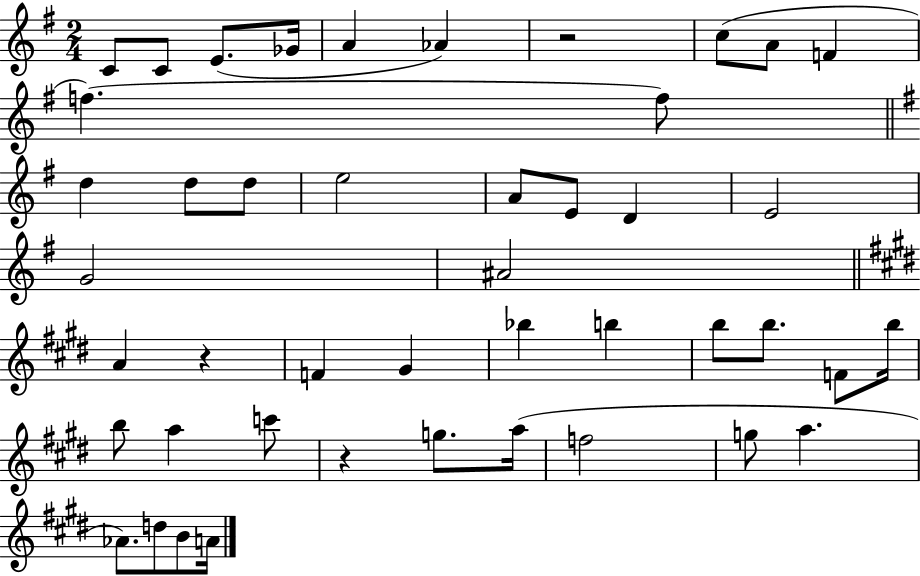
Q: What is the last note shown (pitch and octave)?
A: A4